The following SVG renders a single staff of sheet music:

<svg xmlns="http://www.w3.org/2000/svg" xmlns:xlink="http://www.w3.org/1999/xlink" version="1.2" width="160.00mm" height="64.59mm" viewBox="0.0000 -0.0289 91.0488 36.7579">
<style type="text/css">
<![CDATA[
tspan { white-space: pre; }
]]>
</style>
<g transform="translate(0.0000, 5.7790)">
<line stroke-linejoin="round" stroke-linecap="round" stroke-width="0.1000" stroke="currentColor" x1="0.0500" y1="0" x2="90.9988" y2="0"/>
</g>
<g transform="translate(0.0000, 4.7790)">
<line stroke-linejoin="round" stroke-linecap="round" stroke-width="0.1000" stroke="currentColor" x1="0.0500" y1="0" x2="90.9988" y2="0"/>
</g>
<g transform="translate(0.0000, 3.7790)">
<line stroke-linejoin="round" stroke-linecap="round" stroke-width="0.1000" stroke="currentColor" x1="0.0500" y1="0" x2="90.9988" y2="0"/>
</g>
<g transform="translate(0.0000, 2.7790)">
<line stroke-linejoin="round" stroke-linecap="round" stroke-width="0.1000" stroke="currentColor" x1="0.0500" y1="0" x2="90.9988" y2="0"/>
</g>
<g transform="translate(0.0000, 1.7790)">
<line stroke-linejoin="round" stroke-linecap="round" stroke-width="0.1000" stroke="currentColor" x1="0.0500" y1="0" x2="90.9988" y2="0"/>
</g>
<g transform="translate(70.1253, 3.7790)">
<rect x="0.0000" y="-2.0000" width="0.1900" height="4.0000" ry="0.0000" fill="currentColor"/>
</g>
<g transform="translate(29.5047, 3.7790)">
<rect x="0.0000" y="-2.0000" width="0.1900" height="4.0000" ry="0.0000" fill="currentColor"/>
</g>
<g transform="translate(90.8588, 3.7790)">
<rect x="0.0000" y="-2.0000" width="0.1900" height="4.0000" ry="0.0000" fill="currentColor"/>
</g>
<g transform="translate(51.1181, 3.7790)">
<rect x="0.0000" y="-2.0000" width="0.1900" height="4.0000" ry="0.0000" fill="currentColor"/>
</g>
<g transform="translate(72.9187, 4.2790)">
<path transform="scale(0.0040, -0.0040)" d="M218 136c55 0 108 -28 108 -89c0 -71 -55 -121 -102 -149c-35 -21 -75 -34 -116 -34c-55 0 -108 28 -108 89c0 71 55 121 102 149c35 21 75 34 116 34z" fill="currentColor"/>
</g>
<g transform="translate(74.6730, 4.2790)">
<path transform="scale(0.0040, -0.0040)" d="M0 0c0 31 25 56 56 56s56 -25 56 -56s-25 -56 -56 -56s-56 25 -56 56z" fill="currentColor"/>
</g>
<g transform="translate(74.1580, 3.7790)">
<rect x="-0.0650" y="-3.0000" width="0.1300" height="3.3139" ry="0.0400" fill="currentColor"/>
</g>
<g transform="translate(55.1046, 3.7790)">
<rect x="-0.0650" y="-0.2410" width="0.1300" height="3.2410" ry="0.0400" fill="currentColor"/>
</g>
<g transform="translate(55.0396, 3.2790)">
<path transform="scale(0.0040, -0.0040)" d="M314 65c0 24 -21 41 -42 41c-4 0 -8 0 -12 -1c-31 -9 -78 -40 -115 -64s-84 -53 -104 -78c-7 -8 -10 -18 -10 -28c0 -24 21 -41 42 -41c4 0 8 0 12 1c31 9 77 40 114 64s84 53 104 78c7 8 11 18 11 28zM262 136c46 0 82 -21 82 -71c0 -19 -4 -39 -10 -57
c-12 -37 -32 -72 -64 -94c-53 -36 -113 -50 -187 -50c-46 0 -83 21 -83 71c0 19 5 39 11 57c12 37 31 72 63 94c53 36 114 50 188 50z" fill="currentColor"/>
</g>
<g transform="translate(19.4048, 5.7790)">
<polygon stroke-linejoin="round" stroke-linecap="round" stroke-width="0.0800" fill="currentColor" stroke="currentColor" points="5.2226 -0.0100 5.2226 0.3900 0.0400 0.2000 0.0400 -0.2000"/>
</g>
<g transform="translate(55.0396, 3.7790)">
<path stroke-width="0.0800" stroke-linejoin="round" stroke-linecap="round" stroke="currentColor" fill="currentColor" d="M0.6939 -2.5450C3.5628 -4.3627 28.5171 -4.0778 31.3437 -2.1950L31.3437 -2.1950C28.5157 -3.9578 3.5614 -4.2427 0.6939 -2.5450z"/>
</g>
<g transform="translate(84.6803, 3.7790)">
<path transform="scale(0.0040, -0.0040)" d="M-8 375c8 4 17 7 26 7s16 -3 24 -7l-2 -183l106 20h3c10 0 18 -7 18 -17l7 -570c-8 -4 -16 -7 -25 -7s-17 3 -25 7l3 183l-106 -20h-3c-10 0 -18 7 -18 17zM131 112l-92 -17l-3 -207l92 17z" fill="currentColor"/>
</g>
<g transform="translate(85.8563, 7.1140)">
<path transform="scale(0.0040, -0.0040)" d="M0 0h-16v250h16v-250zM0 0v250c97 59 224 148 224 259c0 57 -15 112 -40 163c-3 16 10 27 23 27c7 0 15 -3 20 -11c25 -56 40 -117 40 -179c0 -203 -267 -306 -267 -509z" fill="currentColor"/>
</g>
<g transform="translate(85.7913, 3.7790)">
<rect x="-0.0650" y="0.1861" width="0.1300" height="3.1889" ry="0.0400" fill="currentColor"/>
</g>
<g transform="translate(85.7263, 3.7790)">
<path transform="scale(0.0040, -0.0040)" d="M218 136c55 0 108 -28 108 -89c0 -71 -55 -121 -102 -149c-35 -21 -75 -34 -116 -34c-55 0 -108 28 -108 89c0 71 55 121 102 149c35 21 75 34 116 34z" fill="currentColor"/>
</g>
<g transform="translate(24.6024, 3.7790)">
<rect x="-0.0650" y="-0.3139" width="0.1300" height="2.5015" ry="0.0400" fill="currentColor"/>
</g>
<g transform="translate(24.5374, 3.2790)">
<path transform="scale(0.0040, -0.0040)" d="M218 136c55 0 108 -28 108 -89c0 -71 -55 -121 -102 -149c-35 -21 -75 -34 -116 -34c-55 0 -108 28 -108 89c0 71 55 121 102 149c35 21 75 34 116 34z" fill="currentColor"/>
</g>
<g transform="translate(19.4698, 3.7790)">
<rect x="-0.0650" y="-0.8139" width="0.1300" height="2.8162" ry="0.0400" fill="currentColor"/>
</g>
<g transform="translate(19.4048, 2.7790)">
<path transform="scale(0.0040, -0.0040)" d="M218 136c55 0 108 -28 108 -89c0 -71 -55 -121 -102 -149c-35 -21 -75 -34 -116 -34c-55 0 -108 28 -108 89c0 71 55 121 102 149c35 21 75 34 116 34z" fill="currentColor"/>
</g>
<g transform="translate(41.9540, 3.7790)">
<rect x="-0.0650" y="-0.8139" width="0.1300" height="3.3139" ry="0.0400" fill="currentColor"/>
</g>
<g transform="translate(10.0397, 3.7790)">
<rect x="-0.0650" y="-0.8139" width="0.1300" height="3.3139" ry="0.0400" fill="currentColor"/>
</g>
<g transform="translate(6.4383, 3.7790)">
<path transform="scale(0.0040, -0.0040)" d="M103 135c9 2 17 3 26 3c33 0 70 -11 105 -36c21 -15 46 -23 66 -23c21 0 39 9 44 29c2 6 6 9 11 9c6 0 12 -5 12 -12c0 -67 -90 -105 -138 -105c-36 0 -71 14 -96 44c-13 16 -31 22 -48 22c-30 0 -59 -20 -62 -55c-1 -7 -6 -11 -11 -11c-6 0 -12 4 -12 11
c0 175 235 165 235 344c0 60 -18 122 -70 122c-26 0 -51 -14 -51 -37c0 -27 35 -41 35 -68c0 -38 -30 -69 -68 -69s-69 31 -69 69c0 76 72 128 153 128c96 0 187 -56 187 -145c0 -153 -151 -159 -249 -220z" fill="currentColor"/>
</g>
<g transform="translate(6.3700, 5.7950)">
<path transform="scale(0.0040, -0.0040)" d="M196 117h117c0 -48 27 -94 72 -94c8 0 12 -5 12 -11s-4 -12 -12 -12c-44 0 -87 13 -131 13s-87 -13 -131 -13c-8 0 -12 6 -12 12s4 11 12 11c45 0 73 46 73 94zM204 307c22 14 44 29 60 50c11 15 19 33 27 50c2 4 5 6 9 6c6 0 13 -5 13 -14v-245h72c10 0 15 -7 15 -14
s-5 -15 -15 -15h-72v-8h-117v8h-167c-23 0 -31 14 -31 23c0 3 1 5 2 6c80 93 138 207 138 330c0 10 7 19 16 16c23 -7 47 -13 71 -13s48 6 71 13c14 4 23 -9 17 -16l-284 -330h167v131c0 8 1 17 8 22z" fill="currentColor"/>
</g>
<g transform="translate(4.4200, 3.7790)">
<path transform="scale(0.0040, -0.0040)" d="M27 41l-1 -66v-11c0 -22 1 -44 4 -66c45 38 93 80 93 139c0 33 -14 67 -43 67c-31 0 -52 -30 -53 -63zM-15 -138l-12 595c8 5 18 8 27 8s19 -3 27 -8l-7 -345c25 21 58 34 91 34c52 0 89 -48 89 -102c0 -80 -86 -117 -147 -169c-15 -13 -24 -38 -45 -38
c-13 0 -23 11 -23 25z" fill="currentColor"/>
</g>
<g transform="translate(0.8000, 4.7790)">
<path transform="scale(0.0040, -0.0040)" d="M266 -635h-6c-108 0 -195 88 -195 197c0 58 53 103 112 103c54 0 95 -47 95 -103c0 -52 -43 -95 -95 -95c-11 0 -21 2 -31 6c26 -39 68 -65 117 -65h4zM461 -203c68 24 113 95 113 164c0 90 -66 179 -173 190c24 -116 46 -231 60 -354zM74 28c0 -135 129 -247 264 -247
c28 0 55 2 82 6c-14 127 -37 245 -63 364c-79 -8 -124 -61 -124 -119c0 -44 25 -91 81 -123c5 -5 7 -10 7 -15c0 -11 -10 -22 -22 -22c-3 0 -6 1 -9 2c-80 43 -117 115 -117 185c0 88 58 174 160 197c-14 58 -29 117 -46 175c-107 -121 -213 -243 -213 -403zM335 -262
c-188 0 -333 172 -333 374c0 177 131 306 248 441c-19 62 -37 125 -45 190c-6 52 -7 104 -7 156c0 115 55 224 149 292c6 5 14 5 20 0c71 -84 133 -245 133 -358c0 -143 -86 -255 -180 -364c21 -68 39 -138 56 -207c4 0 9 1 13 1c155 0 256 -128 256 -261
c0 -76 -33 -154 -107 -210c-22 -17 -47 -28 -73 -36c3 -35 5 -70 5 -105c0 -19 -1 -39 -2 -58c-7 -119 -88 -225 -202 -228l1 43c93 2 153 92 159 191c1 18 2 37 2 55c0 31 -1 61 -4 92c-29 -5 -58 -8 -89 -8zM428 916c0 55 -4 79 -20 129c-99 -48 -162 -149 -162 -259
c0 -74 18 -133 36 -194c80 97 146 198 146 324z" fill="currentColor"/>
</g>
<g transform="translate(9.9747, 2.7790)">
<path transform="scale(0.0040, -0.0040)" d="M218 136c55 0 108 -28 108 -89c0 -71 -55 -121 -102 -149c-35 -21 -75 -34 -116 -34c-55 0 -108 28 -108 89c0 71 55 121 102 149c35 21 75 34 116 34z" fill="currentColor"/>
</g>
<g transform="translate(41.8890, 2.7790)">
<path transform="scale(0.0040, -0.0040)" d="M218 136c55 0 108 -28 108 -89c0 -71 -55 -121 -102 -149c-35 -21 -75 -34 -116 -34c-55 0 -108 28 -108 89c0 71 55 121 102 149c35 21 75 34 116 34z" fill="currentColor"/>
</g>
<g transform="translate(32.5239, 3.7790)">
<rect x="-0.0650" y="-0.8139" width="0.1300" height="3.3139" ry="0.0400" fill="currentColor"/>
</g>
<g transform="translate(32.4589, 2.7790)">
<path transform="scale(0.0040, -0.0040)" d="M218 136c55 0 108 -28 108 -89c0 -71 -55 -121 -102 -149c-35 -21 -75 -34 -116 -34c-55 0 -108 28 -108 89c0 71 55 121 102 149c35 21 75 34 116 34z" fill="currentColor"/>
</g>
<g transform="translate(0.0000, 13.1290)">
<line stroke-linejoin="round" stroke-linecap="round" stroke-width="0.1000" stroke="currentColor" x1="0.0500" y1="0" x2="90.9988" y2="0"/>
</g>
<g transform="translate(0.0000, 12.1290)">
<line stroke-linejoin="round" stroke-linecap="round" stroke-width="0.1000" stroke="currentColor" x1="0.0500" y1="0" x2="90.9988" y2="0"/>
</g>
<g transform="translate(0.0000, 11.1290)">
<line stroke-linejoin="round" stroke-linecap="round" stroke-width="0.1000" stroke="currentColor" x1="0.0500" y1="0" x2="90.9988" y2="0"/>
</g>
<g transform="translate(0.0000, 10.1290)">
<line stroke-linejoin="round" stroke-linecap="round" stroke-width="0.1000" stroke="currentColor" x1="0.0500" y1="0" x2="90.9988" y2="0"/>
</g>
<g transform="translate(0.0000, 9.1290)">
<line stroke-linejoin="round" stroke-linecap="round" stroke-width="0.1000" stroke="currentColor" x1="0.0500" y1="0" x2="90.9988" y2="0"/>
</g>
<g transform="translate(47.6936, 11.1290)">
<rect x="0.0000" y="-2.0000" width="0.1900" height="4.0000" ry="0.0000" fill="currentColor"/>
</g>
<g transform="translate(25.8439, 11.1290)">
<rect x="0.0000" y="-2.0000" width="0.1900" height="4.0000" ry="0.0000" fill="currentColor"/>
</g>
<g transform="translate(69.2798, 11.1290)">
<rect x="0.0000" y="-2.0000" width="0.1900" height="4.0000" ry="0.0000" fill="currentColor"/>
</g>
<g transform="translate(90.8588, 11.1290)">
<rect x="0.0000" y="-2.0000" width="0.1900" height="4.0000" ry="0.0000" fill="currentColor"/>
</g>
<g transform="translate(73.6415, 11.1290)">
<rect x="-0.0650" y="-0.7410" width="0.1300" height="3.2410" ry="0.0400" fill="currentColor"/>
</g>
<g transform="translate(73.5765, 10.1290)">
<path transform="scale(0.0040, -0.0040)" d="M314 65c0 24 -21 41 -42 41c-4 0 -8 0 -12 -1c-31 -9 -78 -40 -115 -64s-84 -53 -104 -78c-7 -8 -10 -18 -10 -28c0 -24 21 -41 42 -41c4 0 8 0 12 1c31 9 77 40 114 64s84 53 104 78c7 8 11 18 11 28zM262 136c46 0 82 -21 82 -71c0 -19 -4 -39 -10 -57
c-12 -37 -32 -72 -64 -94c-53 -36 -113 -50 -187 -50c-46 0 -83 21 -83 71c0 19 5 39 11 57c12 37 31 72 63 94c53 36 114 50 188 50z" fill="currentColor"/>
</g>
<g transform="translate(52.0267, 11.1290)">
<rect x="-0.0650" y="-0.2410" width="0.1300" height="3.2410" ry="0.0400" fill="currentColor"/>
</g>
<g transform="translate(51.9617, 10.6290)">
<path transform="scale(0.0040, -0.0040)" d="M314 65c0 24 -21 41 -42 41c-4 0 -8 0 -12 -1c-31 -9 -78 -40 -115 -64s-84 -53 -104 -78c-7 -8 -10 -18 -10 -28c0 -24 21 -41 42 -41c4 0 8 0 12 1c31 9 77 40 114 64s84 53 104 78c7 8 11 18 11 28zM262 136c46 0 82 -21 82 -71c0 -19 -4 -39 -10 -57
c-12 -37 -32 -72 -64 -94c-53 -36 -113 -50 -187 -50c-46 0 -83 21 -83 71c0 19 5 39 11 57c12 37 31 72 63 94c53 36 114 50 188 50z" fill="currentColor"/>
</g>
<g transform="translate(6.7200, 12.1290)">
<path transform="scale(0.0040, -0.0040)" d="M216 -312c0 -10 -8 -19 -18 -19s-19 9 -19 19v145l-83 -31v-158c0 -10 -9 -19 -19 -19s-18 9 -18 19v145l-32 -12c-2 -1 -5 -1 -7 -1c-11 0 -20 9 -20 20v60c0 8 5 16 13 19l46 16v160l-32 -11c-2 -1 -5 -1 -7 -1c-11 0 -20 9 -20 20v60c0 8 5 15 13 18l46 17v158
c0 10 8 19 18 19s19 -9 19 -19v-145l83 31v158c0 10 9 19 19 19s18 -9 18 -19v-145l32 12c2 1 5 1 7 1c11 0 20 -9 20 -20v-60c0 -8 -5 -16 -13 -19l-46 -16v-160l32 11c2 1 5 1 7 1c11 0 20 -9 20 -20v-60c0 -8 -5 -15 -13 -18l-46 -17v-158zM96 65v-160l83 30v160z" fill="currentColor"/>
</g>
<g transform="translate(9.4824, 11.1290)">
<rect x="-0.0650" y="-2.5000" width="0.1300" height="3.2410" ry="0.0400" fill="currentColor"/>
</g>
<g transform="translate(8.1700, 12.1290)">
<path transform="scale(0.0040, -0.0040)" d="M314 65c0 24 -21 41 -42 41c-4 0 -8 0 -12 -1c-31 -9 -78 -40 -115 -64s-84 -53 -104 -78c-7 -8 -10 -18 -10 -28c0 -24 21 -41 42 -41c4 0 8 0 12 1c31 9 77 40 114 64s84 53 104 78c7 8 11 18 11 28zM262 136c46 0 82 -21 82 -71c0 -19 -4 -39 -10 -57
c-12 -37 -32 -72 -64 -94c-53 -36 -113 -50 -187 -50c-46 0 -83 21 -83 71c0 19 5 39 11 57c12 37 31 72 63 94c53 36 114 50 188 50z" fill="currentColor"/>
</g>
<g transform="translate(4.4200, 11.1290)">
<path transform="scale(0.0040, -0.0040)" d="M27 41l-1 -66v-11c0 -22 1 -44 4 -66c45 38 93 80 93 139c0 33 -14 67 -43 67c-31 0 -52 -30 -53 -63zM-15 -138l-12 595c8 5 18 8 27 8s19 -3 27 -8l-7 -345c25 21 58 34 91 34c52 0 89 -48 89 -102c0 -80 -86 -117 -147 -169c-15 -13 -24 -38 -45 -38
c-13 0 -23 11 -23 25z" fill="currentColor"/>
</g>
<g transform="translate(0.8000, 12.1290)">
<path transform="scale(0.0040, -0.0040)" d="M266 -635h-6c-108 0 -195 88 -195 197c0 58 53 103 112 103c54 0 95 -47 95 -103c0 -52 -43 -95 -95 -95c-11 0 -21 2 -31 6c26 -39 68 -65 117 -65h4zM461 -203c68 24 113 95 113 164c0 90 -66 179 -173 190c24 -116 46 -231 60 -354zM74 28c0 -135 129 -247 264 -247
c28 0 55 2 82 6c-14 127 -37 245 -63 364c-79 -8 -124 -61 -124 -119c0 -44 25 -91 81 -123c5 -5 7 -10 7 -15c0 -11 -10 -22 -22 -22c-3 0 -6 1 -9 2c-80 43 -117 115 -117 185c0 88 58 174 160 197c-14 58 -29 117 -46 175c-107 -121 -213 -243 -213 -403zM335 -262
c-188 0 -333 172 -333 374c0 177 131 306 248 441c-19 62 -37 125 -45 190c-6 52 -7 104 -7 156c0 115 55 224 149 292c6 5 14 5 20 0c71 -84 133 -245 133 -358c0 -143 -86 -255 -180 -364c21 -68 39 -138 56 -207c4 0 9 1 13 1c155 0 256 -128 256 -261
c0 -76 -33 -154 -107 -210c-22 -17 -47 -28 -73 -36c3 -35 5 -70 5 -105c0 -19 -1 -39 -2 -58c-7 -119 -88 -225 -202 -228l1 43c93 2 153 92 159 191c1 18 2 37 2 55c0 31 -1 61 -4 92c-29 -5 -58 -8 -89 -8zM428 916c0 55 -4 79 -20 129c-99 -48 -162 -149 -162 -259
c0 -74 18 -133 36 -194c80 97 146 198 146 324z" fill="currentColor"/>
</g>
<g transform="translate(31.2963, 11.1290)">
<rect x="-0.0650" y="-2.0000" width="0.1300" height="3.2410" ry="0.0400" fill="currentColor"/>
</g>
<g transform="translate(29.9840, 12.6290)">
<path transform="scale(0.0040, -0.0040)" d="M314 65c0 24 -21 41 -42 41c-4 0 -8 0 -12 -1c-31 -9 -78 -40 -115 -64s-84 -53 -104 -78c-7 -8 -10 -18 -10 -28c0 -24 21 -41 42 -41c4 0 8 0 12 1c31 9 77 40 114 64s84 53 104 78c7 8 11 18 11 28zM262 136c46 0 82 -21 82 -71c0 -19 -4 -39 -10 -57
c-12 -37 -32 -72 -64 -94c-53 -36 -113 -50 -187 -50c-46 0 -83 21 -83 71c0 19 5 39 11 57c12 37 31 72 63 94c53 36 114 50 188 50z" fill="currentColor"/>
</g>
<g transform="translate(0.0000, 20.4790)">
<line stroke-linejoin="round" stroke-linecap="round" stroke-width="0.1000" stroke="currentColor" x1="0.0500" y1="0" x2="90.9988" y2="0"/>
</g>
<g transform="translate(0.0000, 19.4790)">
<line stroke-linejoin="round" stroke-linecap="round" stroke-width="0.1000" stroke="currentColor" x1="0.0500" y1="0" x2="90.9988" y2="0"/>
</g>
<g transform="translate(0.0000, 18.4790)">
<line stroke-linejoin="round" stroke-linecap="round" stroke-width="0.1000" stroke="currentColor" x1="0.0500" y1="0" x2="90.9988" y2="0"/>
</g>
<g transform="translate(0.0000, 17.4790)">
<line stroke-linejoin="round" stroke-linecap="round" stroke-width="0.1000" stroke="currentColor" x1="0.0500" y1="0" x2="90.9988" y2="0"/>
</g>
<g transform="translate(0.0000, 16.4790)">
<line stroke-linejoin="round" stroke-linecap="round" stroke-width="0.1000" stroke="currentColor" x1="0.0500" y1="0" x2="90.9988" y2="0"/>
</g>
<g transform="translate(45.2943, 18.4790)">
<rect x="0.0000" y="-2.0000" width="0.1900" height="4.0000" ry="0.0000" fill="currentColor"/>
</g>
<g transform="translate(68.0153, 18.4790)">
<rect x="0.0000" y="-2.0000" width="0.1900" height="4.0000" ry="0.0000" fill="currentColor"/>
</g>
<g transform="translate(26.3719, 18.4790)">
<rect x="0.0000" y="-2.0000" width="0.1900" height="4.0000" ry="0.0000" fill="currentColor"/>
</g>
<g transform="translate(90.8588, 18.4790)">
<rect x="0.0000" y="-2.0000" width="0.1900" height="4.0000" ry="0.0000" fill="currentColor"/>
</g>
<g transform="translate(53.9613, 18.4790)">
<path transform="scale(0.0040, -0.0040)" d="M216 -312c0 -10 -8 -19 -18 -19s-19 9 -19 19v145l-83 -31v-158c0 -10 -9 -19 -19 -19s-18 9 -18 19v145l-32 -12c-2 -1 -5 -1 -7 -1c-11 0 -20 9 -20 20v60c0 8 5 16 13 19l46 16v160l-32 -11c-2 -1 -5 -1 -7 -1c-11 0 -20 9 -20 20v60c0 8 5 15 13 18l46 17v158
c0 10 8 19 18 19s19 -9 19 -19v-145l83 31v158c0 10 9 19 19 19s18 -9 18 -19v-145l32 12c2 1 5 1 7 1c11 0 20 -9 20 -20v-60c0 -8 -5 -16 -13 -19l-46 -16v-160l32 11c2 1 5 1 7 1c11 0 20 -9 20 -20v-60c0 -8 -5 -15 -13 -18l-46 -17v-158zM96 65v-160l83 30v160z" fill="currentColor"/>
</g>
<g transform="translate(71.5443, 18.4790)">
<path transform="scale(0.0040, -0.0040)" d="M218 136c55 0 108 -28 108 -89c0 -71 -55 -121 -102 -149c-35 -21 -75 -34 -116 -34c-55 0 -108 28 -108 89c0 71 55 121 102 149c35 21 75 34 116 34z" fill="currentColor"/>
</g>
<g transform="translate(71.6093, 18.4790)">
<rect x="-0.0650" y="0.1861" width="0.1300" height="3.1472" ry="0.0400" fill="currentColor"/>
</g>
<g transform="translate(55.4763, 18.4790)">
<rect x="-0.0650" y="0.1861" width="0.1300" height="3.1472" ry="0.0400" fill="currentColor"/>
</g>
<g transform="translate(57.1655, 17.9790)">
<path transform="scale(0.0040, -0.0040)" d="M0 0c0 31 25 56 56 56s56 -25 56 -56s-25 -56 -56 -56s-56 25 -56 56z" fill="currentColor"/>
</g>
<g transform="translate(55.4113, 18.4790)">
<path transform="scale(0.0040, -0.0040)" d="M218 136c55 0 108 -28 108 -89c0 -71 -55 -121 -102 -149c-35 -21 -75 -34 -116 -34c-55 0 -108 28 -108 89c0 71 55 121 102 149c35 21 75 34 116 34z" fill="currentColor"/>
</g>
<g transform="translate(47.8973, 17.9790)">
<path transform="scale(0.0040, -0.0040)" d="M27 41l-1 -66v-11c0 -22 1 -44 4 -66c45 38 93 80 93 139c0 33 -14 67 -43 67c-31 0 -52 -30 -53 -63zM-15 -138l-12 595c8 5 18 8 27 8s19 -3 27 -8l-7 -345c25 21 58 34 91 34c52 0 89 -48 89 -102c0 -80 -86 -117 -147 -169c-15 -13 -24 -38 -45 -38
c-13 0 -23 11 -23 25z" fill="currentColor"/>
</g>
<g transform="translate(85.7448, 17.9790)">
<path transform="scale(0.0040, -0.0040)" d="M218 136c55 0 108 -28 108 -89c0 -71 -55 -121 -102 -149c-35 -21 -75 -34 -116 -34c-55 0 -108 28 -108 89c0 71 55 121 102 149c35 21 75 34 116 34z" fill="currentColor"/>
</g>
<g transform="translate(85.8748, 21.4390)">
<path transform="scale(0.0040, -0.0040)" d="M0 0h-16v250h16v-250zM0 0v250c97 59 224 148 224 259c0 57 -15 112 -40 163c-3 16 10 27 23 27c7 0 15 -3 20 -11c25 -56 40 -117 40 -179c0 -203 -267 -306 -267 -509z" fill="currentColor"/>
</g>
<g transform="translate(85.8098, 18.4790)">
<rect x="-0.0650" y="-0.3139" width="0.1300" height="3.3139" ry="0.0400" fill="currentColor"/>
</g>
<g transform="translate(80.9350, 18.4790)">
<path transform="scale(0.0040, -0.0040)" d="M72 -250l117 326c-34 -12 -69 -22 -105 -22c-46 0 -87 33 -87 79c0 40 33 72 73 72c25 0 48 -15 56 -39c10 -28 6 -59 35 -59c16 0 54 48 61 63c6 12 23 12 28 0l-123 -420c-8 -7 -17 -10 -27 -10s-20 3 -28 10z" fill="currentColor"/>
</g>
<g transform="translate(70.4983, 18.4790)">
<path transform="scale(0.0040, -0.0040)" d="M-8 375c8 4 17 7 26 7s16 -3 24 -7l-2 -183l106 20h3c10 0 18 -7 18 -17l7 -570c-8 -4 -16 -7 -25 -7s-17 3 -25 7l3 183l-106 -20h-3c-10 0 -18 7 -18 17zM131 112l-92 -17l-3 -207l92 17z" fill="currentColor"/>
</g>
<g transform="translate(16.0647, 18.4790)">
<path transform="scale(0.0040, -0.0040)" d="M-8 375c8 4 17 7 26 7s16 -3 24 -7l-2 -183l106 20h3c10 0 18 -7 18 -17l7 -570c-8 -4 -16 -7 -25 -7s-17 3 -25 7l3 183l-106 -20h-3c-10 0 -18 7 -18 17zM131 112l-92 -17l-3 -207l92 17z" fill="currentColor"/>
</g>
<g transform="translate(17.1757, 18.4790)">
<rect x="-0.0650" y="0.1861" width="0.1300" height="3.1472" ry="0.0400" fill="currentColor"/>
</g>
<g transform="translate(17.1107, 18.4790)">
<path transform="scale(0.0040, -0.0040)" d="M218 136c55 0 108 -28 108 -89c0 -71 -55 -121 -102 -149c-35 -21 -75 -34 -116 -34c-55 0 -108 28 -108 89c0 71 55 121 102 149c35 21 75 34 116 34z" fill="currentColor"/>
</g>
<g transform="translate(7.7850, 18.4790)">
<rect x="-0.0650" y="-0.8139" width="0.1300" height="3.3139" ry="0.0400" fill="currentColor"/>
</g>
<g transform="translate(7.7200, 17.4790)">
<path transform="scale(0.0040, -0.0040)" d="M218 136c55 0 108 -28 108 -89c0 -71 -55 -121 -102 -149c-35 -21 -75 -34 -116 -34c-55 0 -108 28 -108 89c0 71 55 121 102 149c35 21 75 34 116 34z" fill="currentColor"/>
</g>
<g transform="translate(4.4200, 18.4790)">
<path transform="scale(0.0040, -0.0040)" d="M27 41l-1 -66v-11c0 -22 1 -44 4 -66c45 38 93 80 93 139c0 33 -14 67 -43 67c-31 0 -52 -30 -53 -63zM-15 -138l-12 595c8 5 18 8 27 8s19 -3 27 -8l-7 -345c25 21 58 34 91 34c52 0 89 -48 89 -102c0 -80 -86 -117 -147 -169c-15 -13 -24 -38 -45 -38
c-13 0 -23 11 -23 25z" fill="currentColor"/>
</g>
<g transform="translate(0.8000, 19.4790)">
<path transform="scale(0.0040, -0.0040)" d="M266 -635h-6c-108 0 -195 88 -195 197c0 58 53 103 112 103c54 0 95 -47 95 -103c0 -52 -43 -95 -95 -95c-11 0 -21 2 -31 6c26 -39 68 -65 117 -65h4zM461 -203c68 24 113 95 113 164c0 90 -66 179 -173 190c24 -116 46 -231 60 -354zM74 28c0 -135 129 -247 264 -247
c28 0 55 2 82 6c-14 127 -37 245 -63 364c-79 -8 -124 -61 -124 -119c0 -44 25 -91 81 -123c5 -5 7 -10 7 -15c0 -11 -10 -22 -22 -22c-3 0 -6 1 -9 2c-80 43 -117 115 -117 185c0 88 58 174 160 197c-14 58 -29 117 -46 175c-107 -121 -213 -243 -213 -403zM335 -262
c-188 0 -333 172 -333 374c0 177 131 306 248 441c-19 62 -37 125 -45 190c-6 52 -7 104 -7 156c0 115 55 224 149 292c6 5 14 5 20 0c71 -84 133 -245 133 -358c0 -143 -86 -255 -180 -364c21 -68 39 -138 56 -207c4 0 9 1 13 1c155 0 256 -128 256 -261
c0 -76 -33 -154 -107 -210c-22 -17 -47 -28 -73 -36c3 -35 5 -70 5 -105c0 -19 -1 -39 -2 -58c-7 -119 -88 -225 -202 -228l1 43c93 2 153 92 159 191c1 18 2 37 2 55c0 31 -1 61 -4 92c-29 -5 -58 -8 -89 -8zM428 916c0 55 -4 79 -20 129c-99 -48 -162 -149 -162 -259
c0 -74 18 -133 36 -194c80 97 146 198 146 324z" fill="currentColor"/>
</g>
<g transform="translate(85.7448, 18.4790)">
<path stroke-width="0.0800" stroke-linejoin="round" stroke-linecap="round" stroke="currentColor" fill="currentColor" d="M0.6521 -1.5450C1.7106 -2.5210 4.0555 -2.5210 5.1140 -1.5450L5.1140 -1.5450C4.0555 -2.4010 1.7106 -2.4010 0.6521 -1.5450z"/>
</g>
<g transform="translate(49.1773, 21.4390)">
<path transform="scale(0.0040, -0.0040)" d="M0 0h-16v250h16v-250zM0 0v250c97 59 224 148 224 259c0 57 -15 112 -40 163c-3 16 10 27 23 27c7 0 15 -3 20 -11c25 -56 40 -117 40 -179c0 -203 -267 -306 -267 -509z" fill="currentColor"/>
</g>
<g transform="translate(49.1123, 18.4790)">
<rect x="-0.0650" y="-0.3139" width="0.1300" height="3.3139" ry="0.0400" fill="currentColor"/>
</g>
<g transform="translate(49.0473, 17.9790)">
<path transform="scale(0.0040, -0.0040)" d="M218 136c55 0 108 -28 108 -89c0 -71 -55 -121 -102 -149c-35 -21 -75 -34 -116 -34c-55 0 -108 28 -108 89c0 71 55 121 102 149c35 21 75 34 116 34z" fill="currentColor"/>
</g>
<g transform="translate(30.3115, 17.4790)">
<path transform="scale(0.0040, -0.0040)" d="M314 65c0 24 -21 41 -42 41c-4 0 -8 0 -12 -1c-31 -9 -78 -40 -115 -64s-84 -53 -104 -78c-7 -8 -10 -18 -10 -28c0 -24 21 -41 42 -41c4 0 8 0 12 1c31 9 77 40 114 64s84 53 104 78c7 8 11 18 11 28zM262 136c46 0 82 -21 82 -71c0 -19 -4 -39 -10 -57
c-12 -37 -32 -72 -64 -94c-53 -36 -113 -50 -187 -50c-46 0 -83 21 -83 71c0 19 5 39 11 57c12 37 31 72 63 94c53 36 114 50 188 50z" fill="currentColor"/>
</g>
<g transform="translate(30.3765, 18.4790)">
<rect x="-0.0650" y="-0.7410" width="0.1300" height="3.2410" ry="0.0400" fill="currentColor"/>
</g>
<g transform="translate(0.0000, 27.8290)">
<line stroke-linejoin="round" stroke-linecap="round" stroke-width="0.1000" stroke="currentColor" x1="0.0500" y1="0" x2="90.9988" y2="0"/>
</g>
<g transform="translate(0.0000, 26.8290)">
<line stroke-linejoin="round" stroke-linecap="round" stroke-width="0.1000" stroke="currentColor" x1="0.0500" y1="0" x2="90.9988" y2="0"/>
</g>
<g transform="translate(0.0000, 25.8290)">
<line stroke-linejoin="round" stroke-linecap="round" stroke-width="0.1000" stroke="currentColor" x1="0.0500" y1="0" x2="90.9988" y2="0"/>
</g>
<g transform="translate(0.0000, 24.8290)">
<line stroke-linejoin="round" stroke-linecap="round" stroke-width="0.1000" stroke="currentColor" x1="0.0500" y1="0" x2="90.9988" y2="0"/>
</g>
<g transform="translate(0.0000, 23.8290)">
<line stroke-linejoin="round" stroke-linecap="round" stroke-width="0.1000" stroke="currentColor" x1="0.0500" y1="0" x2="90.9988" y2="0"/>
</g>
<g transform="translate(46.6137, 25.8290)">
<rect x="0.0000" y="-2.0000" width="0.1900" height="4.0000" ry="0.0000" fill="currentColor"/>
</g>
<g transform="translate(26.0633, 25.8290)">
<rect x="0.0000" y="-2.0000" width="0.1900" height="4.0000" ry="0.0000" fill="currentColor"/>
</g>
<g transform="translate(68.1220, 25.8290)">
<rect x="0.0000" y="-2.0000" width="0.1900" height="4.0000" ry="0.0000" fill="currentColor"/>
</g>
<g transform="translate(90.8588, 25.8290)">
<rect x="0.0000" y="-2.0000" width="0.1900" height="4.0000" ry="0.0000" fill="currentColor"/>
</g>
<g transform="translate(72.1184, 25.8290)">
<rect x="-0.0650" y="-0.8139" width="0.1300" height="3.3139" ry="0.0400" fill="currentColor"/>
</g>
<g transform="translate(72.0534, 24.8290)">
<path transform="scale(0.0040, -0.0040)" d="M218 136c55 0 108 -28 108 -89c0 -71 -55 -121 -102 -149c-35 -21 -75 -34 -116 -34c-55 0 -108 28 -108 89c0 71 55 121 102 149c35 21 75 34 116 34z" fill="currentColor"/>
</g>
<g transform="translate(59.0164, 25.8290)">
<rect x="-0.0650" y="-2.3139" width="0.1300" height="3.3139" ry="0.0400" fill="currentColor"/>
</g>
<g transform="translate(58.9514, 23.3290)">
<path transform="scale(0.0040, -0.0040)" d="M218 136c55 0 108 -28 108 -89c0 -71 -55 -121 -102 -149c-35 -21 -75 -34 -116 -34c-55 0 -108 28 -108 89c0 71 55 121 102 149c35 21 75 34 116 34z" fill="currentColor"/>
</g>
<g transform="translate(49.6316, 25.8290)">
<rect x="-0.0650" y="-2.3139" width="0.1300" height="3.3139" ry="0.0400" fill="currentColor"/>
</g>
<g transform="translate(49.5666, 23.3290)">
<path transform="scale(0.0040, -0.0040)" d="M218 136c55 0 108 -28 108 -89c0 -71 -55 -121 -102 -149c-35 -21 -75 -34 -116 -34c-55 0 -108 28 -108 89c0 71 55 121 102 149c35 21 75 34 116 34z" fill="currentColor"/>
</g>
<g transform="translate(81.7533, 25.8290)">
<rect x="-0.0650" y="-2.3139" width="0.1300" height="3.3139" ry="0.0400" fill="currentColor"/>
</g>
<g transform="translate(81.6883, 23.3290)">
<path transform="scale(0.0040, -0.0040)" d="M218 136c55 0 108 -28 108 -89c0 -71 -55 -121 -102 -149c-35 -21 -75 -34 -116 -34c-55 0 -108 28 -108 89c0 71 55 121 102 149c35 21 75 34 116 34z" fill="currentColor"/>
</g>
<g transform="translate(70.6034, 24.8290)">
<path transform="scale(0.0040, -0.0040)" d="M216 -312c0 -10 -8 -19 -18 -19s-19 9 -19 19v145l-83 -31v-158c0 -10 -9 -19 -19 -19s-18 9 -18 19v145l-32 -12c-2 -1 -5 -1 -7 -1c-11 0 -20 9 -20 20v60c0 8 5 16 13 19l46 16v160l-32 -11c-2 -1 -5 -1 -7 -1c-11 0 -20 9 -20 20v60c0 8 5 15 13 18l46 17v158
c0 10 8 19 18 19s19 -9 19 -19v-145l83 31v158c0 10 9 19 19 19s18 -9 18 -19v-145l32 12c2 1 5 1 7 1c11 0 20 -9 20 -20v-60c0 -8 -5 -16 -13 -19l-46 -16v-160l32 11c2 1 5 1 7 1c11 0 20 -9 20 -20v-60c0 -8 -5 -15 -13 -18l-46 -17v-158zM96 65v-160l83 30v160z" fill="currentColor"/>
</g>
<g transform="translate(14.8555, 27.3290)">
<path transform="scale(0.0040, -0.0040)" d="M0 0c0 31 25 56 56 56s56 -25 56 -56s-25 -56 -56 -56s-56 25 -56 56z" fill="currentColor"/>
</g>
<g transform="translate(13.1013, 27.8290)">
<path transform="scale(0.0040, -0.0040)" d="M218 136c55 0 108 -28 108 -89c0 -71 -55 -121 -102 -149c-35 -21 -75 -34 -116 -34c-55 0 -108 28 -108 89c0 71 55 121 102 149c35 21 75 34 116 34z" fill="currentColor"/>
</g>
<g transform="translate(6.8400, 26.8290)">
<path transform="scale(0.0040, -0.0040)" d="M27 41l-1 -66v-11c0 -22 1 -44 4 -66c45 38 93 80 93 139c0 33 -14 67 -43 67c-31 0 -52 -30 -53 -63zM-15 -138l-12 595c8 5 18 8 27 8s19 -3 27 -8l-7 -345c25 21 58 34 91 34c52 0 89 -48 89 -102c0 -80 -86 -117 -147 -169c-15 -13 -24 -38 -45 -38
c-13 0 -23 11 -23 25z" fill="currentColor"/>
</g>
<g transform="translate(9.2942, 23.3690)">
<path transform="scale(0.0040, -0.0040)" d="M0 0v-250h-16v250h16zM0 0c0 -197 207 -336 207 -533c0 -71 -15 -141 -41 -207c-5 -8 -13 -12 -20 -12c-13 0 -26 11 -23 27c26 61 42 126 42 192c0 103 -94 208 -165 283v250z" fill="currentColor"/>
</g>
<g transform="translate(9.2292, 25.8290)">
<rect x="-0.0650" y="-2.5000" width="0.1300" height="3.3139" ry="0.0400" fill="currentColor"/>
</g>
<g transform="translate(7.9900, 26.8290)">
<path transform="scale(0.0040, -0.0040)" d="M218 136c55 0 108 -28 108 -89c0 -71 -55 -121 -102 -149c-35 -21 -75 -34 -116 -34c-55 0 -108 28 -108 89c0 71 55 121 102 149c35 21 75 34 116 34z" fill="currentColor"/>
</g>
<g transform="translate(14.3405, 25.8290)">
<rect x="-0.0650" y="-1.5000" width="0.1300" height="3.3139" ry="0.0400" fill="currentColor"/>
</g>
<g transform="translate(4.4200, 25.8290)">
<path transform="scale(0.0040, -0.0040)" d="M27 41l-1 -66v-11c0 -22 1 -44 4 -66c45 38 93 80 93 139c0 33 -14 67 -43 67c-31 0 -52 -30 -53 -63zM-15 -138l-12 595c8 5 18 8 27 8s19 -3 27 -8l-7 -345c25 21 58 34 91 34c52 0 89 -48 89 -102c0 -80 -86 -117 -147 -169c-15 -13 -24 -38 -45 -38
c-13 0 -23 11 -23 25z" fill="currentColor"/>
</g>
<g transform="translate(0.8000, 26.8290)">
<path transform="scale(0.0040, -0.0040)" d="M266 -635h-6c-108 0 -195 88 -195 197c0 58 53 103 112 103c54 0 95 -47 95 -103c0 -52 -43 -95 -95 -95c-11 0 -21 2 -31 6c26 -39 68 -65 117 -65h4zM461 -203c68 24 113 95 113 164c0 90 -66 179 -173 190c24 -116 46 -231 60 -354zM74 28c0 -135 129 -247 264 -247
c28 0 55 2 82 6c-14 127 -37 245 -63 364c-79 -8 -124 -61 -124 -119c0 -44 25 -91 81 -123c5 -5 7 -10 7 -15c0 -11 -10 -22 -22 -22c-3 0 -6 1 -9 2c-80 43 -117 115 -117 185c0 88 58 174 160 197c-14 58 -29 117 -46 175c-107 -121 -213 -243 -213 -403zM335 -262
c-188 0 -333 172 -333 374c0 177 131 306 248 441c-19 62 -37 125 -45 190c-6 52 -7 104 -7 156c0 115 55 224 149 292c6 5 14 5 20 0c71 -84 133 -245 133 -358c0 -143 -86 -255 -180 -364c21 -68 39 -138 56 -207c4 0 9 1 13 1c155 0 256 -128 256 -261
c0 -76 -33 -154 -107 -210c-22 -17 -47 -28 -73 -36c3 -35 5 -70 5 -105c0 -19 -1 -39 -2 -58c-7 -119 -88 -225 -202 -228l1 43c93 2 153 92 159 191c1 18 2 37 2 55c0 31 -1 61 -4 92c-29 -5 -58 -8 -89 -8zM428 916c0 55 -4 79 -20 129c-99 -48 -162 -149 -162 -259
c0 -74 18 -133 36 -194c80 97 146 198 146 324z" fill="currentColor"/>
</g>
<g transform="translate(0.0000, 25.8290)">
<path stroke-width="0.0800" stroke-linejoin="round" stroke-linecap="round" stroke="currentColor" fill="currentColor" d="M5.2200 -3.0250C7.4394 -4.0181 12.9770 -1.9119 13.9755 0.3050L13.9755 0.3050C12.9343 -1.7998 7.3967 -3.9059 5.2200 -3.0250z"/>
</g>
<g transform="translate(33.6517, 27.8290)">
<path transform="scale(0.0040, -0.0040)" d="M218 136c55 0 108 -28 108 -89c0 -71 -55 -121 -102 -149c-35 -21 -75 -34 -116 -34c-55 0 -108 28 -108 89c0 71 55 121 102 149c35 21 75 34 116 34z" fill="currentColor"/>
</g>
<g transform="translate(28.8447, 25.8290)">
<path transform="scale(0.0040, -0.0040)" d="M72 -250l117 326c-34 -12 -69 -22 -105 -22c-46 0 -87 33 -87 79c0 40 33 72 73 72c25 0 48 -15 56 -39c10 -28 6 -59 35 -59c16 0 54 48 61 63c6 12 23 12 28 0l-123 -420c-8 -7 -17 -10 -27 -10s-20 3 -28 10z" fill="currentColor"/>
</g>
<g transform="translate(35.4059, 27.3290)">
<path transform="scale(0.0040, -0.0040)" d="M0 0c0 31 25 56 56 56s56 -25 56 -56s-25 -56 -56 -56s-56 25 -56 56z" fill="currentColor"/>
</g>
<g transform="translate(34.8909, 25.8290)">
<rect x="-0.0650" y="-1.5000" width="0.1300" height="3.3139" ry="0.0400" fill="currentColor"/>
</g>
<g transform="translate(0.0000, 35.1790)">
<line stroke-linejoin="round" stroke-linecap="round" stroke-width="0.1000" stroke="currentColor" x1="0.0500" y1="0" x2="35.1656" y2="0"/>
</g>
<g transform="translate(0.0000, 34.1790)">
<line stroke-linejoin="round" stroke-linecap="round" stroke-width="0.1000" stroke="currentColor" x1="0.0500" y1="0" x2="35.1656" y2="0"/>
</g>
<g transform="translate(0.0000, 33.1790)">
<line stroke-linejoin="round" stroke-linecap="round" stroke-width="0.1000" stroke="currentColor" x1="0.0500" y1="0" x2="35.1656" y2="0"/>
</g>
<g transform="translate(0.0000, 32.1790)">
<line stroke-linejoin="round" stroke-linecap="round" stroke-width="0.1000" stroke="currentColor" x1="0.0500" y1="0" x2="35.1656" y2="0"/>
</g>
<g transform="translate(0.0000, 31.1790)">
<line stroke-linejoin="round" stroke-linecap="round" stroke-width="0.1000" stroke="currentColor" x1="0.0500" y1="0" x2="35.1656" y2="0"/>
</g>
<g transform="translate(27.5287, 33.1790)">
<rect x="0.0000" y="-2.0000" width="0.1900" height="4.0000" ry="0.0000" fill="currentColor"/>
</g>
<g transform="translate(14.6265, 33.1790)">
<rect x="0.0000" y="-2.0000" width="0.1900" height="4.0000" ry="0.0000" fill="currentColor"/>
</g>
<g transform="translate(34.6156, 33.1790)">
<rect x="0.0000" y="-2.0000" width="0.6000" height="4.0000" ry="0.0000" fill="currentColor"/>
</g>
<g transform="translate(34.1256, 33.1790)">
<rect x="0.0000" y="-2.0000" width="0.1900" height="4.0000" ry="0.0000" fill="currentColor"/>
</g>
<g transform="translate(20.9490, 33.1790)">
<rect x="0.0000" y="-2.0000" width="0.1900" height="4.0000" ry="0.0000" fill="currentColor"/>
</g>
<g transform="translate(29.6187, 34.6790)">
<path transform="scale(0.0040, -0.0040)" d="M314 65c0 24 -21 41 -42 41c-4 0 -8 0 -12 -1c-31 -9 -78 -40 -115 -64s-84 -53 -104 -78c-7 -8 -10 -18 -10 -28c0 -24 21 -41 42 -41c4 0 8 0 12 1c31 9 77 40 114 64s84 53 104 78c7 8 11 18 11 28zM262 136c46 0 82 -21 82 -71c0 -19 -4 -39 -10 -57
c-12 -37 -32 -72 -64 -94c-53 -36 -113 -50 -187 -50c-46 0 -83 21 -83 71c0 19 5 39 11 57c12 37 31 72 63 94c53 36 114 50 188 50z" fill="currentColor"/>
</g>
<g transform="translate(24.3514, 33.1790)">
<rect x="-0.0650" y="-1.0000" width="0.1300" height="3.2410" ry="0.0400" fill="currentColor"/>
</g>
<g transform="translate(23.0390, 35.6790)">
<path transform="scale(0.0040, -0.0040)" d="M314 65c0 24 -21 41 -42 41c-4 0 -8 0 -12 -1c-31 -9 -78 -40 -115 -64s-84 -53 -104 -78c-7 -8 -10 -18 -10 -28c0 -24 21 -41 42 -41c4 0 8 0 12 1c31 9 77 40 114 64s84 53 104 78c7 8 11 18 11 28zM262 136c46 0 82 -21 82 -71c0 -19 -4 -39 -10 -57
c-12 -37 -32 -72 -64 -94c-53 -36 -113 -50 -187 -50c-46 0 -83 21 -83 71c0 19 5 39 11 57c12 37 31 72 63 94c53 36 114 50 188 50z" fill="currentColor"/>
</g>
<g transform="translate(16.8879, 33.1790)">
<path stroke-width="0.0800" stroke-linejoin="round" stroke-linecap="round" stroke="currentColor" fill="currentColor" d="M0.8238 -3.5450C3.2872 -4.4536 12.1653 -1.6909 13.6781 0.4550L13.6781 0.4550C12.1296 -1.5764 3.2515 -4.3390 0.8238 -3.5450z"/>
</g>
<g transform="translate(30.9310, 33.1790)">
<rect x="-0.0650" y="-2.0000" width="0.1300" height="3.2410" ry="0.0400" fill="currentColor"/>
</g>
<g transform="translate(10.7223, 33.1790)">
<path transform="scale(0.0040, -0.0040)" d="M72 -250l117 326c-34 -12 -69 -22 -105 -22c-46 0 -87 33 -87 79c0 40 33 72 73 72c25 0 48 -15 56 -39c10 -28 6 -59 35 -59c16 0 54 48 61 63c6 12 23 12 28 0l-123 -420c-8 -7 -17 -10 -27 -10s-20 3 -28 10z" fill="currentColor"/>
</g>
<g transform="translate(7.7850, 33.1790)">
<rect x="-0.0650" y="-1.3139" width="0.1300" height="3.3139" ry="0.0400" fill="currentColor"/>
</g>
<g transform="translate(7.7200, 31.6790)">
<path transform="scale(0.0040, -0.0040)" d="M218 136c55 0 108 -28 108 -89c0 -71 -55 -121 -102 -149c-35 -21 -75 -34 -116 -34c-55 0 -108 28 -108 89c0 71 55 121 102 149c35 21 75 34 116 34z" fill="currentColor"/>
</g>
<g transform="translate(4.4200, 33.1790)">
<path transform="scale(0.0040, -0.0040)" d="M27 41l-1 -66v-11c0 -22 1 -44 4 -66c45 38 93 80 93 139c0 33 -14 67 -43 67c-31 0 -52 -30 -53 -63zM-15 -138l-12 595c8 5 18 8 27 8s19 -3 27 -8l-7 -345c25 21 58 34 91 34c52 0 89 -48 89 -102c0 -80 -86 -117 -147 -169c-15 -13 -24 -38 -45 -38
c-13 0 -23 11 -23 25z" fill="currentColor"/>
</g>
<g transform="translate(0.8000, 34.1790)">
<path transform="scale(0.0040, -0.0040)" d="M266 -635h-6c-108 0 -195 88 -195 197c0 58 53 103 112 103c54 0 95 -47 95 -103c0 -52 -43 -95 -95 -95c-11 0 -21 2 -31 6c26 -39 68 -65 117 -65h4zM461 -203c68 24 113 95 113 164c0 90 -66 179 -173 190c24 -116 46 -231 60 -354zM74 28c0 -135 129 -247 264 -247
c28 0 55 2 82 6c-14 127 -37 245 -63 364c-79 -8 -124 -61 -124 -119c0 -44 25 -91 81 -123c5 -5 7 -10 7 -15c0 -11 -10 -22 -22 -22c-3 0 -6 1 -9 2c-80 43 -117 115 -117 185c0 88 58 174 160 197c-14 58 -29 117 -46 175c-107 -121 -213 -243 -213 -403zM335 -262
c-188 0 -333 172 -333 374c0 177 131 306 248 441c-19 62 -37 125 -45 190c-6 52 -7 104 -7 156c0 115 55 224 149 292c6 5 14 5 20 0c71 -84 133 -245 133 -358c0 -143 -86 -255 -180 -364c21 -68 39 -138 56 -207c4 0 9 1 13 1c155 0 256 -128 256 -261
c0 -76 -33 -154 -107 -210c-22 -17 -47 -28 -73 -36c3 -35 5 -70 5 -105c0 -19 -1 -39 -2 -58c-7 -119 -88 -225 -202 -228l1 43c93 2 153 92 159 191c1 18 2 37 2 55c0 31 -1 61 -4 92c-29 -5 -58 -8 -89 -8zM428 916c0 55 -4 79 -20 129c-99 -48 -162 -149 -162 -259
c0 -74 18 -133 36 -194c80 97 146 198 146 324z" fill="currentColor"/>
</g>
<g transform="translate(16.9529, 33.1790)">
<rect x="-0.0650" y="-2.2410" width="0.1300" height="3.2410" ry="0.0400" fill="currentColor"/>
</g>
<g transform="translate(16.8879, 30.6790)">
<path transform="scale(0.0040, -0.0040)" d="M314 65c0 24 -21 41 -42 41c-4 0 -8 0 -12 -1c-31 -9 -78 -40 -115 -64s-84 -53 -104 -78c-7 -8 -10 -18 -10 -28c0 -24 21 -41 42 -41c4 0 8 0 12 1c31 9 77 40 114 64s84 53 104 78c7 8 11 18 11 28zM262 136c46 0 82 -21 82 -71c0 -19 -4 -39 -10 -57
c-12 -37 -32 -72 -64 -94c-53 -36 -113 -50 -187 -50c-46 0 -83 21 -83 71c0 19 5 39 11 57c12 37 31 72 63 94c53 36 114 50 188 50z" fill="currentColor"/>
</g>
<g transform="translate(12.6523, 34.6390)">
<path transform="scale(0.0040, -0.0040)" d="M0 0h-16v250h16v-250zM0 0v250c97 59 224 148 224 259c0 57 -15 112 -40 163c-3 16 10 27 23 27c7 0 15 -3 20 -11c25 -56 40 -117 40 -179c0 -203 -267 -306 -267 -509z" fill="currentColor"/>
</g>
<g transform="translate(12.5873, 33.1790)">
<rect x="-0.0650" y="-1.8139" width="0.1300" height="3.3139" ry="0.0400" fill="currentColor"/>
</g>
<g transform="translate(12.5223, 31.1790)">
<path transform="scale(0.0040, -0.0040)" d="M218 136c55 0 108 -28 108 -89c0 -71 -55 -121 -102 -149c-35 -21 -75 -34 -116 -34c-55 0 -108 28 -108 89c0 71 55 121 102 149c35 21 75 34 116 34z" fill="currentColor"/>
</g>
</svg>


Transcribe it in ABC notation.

X:1
T:
M:2/4
L:1/8
K:F
d2 d c | d2 d2 | (c4 | A3 =B) |
^G4 | F4 | c4 | d4 |
d2 =B2 | d4 | _c ^B3 | =B2 z (c |
_G E3) | z E3 | g2 g2 | ^d2 g2 |
e2 z f | (g4 | D4 | F4) |]